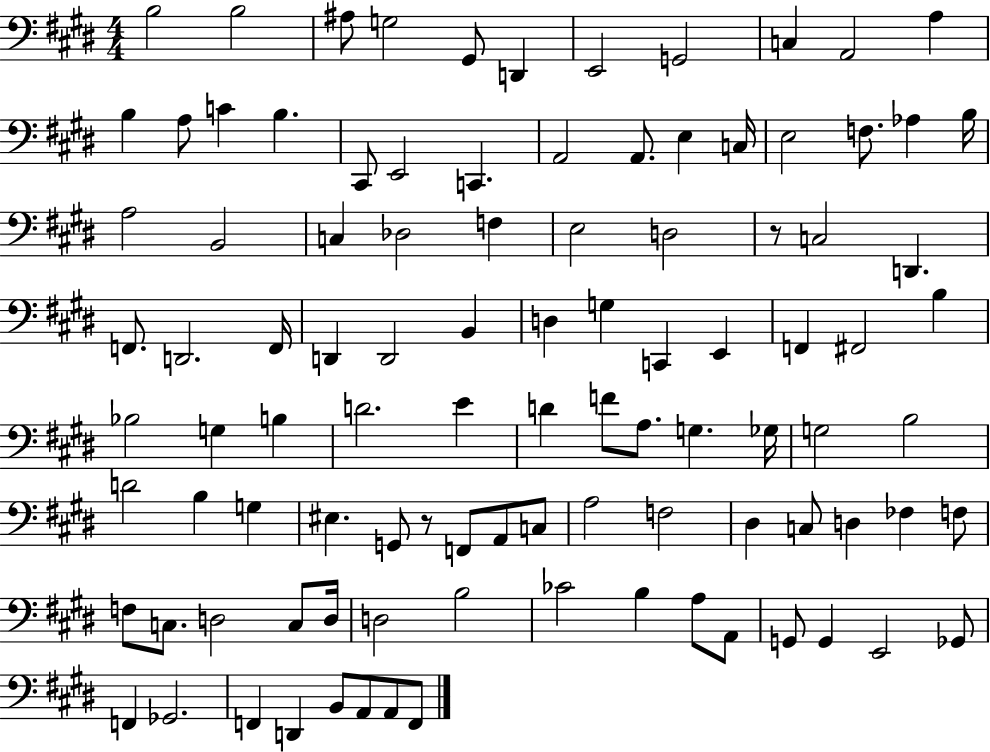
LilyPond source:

{
  \clef bass
  \numericTimeSignature
  \time 4/4
  \key e \major
  b2 b2 | ais8 g2 gis,8 d,4 | e,2 g,2 | c4 a,2 a4 | \break b4 a8 c'4 b4. | cis,8 e,2 c,4. | a,2 a,8. e4 c16 | e2 f8. aes4 b16 | \break a2 b,2 | c4 des2 f4 | e2 d2 | r8 c2 d,4. | \break f,8. d,2. f,16 | d,4 d,2 b,4 | d4 g4 c,4 e,4 | f,4 fis,2 b4 | \break bes2 g4 b4 | d'2. e'4 | d'4 f'8 a8. g4. ges16 | g2 b2 | \break d'2 b4 g4 | eis4. g,8 r8 f,8 a,8 c8 | a2 f2 | dis4 c8 d4 fes4 f8 | \break f8 c8. d2 c8 d16 | d2 b2 | ces'2 b4 a8 a,8 | g,8 g,4 e,2 ges,8 | \break f,4 ges,2. | f,4 d,4 b,8 a,8 a,8 f,8 | \bar "|."
}